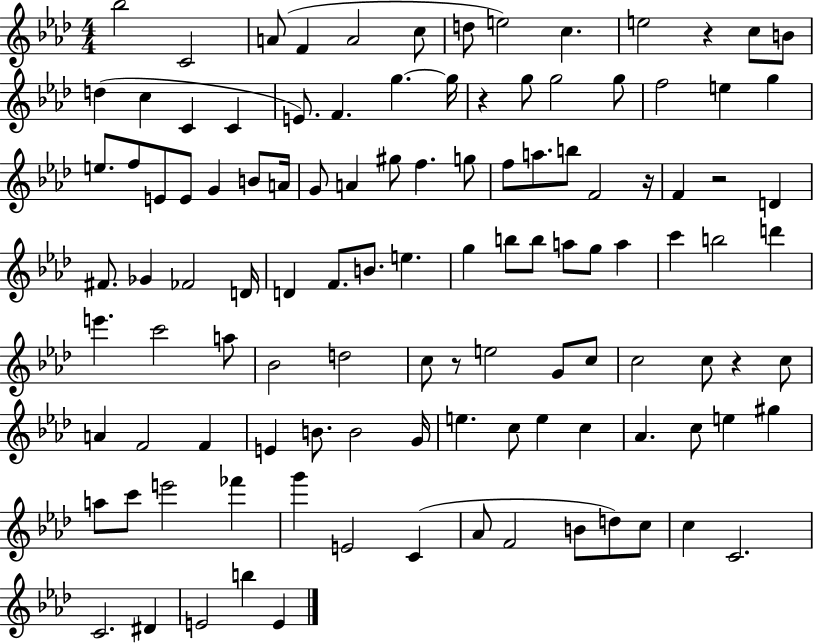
{
  \clef treble
  \numericTimeSignature
  \time 4/4
  \key aes \major
  bes''2 c'2 | a'8( f'4 a'2 c''8 | d''8 e''2) c''4. | e''2 r4 c''8 b'8 | \break d''4( c''4 c'4 c'4 | e'8.) f'4. g''4.~ g''16 | r4 g''8 g''2 g''8 | f''2 e''4 g''4 | \break e''8. f''8 e'8 e'8 g'4 b'8 a'16 | g'8 a'4 gis''8 f''4. g''8 | f''8 a''8. b''8 f'2 r16 | f'4 r2 d'4 | \break fis'8. ges'4 fes'2 d'16 | d'4 f'8. b'8. e''4. | g''4 b''8 b''8 a''8 g''8 a''4 | c'''4 b''2 d'''4 | \break e'''4. c'''2 a''8 | bes'2 d''2 | c''8 r8 e''2 g'8 c''8 | c''2 c''8 r4 c''8 | \break a'4 f'2 f'4 | e'4 b'8. b'2 g'16 | e''4. c''8 e''4 c''4 | aes'4. c''8 e''4 gis''4 | \break a''8 c'''8 e'''2 fes'''4 | g'''4 e'2 c'4( | aes'8 f'2 b'8 d''8) c''8 | c''4 c'2. | \break c'2. dis'4 | e'2 b''4 e'4 | \bar "|."
}